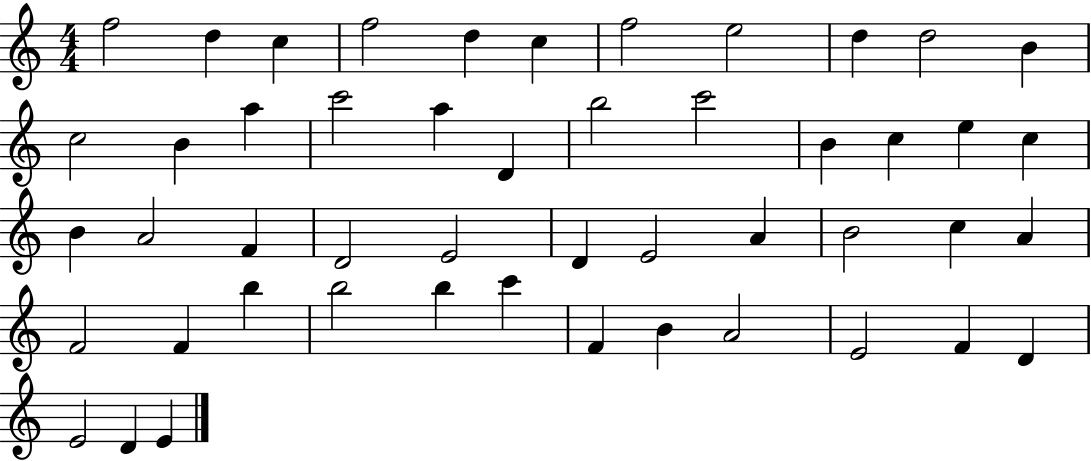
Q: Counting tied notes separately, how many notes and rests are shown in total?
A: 49